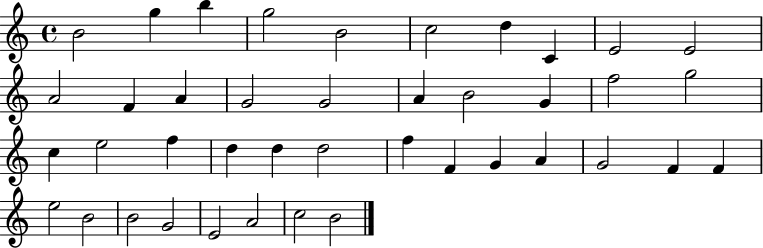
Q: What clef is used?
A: treble